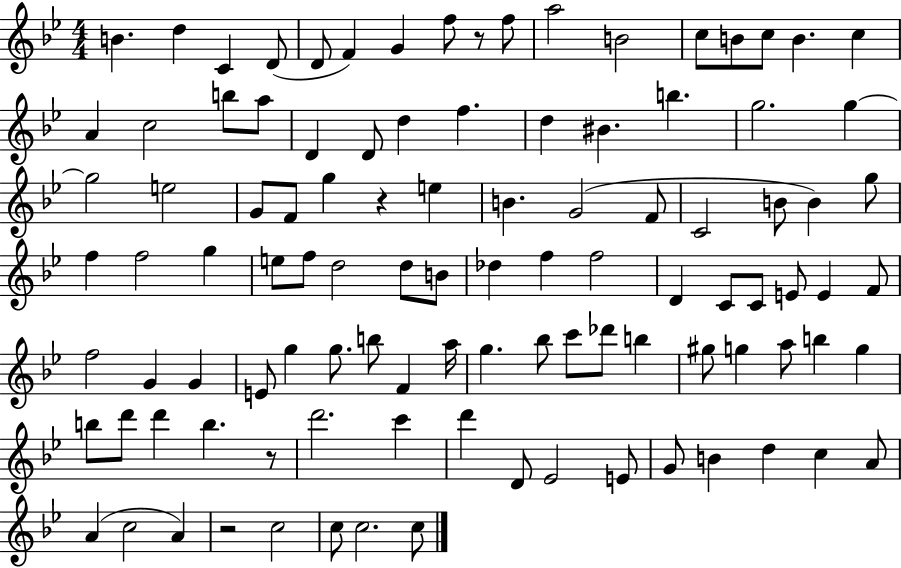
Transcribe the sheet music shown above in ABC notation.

X:1
T:
M:4/4
L:1/8
K:Bb
=B3 d2 C2 (D | D F2) G2 f z f | a4 =B4 | c =B c =B3 c2 |
A2 c4 =b a | D2 D d2 f3 | d2 ^B3 =b3 | g6 g2- |
g4 =e4 | G F g2 z2 =e2 | =B3 (G4 F | C4 =B =B2) g |
f2 f4 g2 | =e f d4 d =B | _d2 f2 f4 | D2 C C =E =E2 F |
f4 G2 G2 | =E g2 g3/2 =b F2 a/2 | g3 b c' _d' =b2 | ^g =g2 a =b2 =g2 |
=b d' d'2 =b3 z | d'6 c'2 | d'2 D E4 =E | G =B2 d2 c2 A |
(A2 c4 A2) | z4 c4 | c c6 c |]